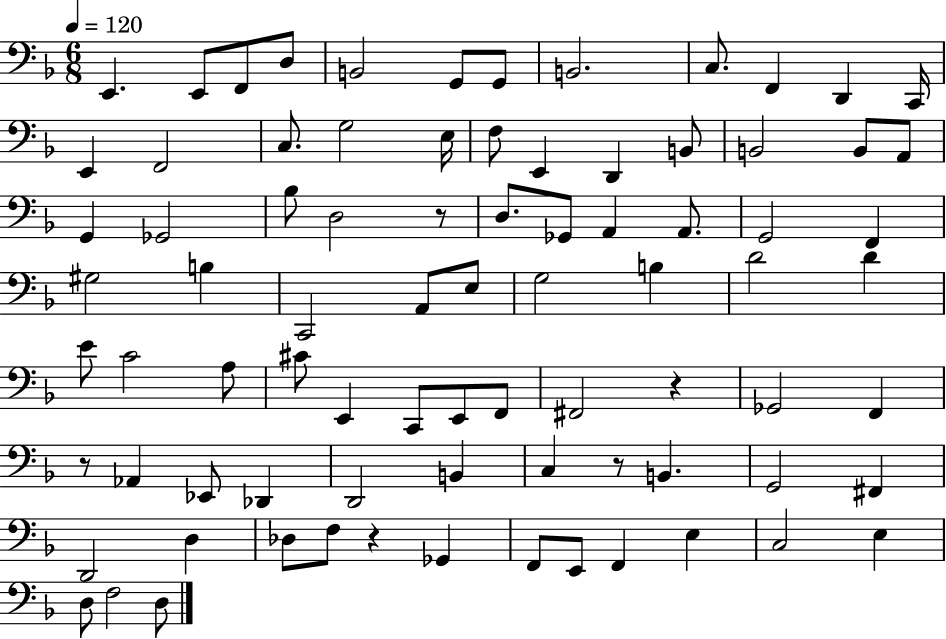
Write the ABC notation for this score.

X:1
T:
M:6/8
L:1/8
Q:1/4=120
K:F clef=bass
E,,3 E,, F,, D, | =B,,4 G,, G,, | =B,,6 | C,3/2 F,,2 D,,2 C,,/2 |
E,,2 F,,4 | C,3/2 G,4 E,/2 | F, E,,2 D,,2 =B,, | =B,,4 =B,, A,, |
G,,2 _G,,4 | B, D,4 z | D,3/2 _G,, A,,2 A,,3/2 | G,,4 F,,2 |
^G,4 =B,2 | C,,4 A,, E, | G,4 =B,2 | D4 D2 |
E C4 A, | ^C E,,2 =C,, E,, F,, | ^F,,4 z2 | _G,,4 F,,2 |
z _A,,2 _E,, _D,,2 | D,,4 =B,,2 | C,2 z =B,,3 | G,,4 ^F,,2 |
D,,4 D,2 | _D, F, z2 _G,,2 | F,, E,, F,,2 E,2 | C,4 E,2 |
D, F,4 D, |]